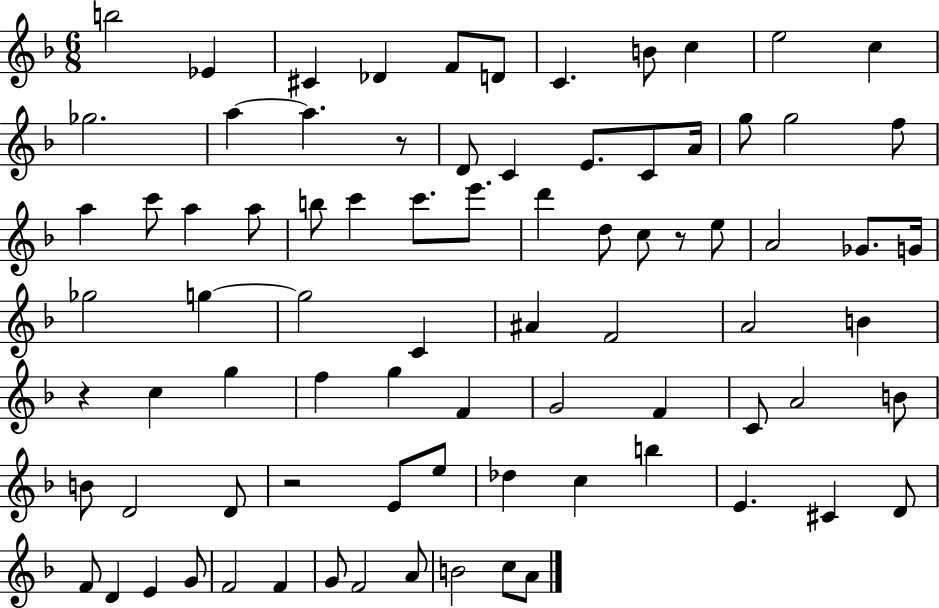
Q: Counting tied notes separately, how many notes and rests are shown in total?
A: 82